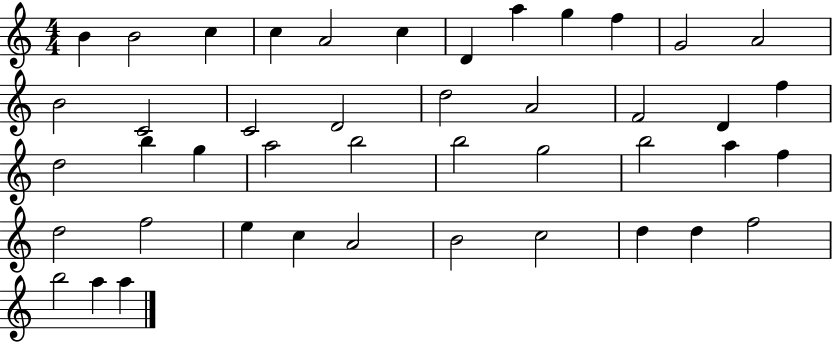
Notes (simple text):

B4/q B4/h C5/q C5/q A4/h C5/q D4/q A5/q G5/q F5/q G4/h A4/h B4/h C4/h C4/h D4/h D5/h A4/h F4/h D4/q F5/q D5/h B5/q G5/q A5/h B5/h B5/h G5/h B5/h A5/q F5/q D5/h F5/h E5/q C5/q A4/h B4/h C5/h D5/q D5/q F5/h B5/h A5/q A5/q